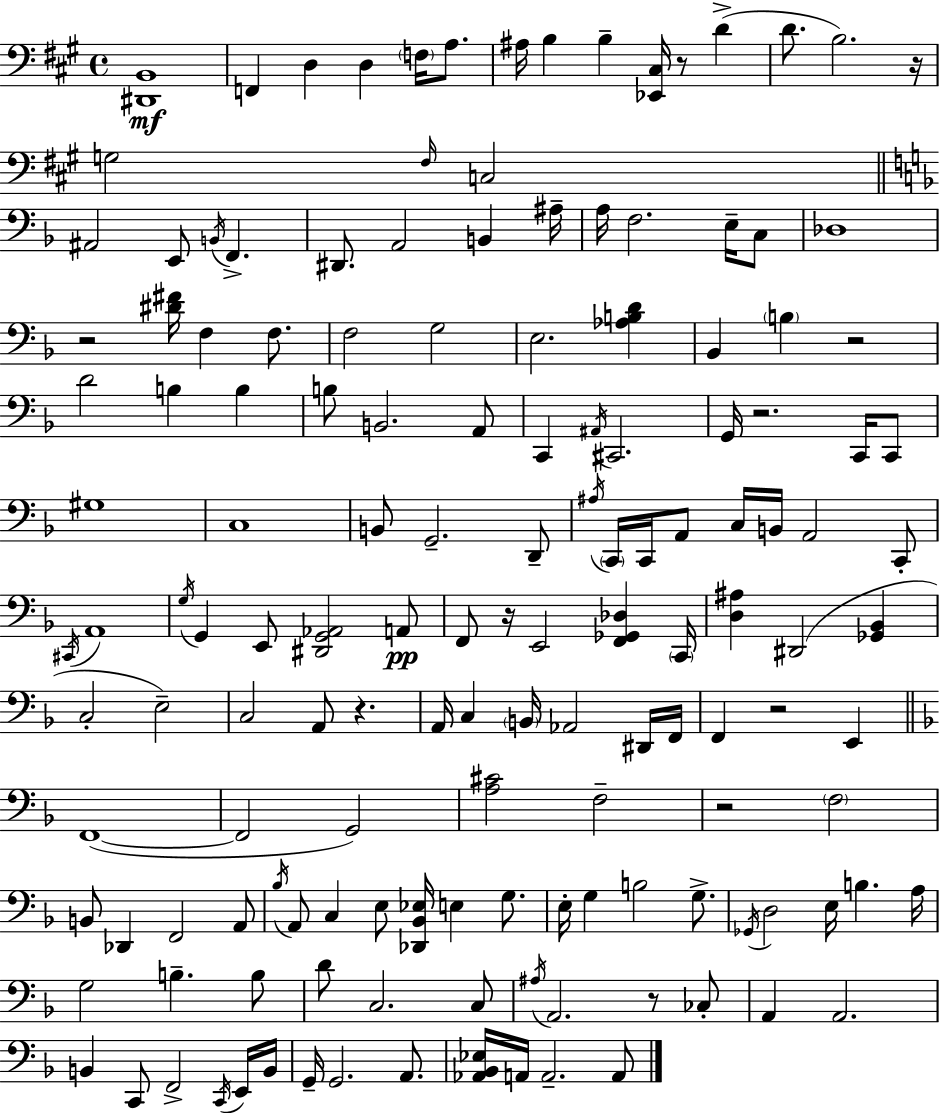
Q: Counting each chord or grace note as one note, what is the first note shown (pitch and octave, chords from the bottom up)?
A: [D#2,B2]